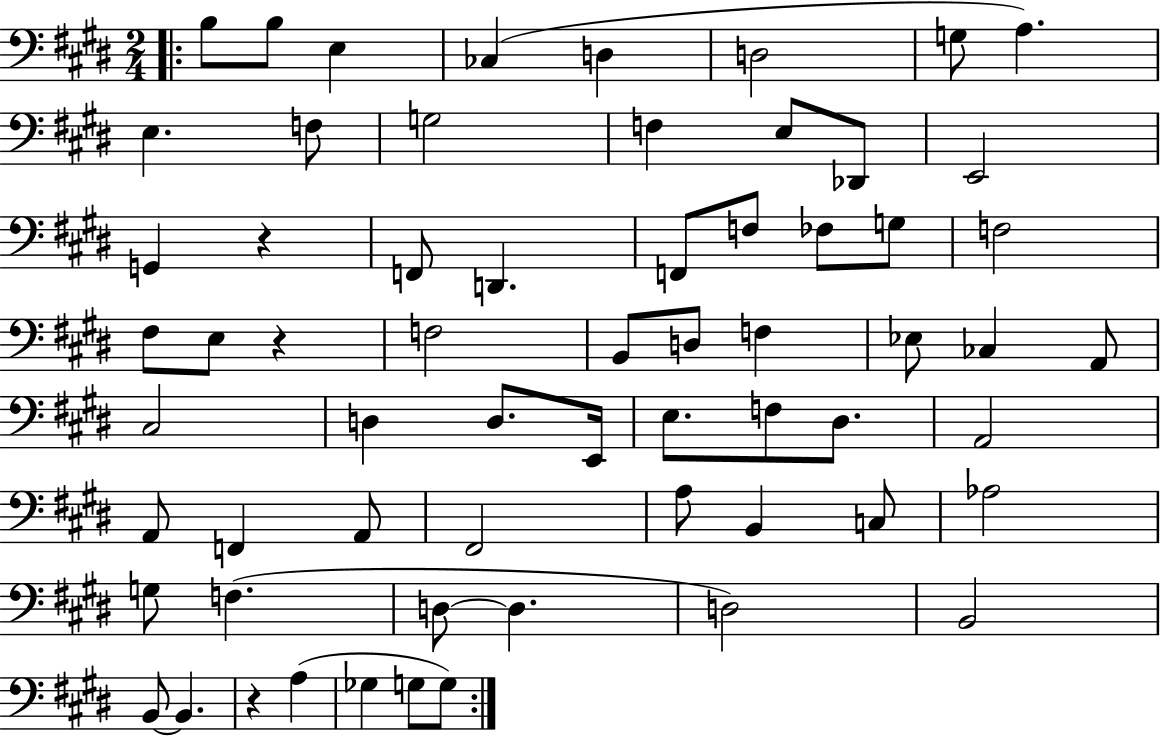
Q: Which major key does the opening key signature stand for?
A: E major